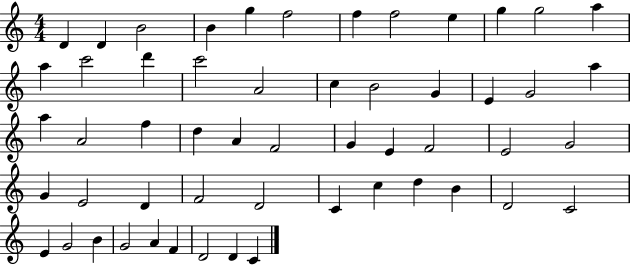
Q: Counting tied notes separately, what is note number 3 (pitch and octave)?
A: B4